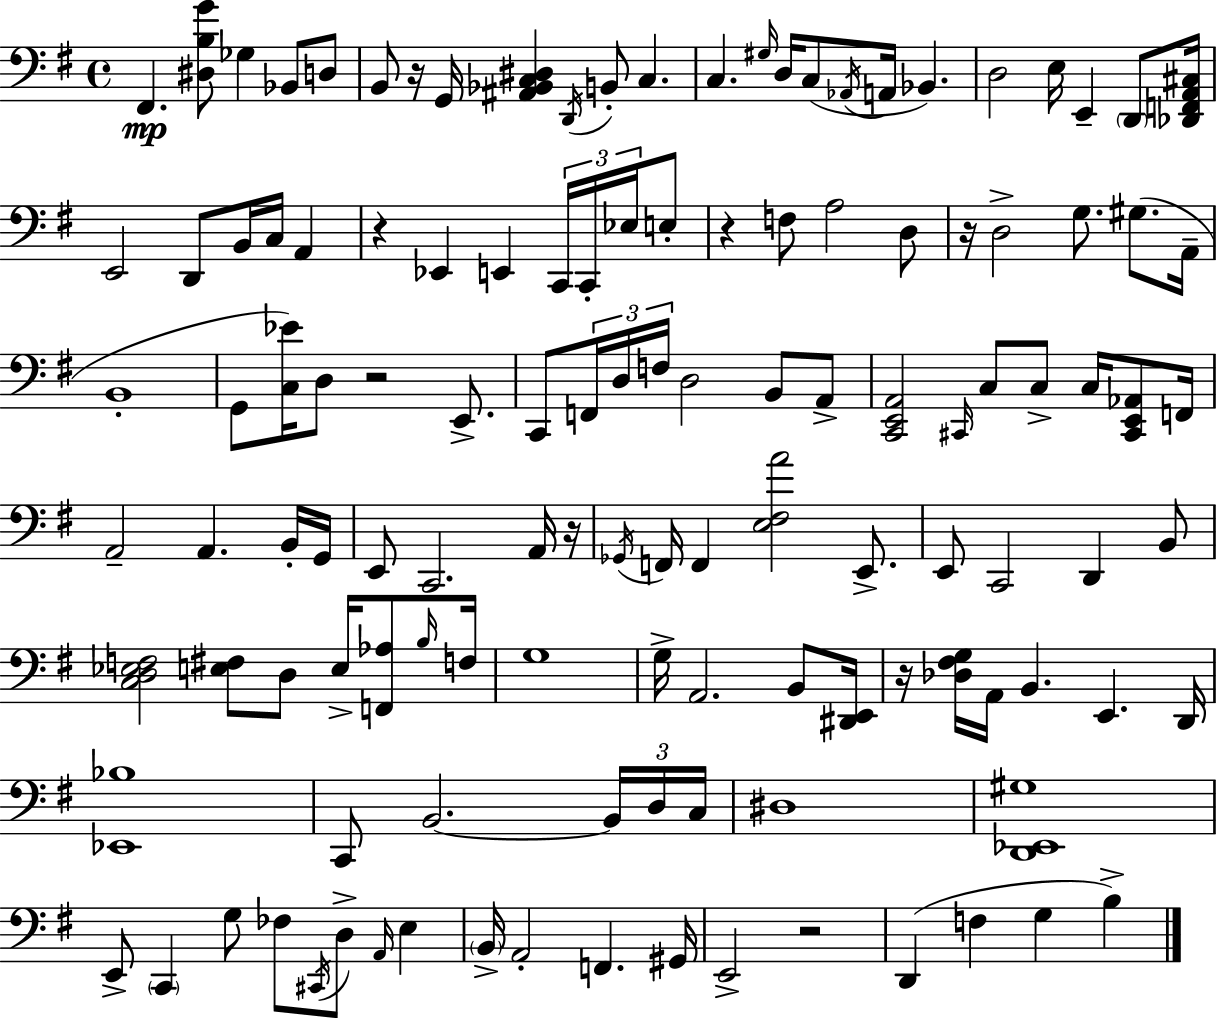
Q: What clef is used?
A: bass